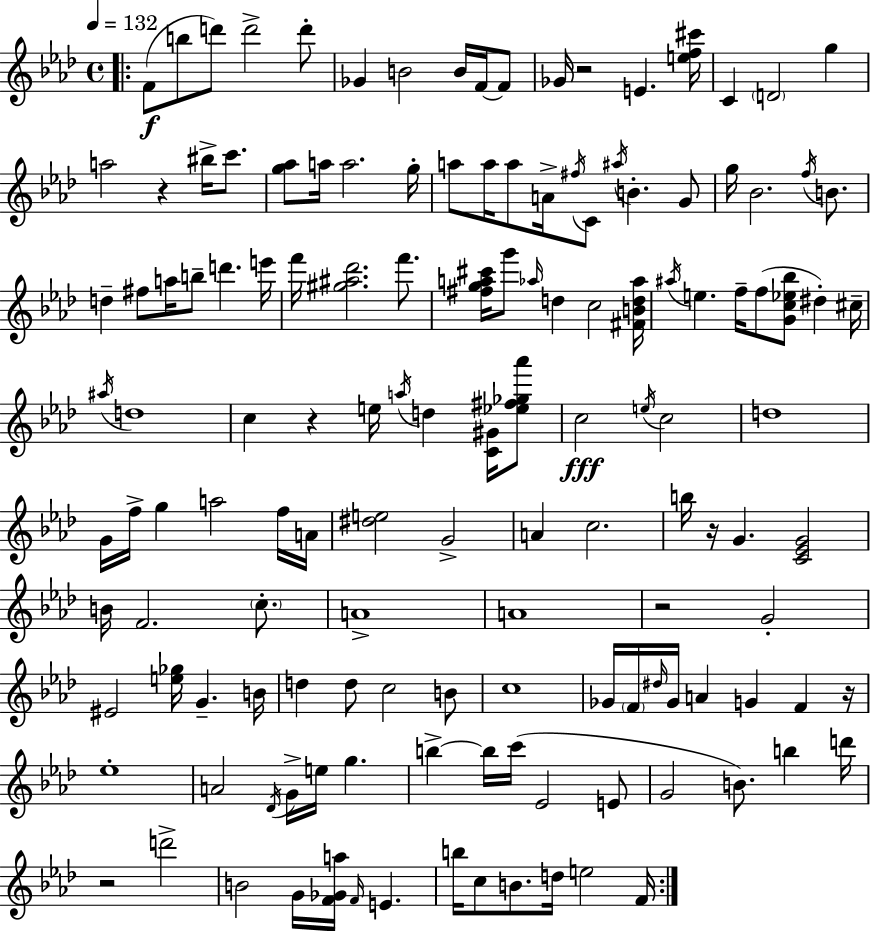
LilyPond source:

{
  \clef treble
  \time 4/4
  \defaultTimeSignature
  \key aes \major
  \tempo 4 = 132
  \repeat volta 2 { \bar ".|:" f'8(\f b''8 d'''8) d'''2-> d'''8-. | ges'4 b'2 b'16 f'16~ f'8 | ges'16 r2 e'4. <e'' f'' cis'''>16 | c'4 \parenthesize d'2 g''4 | \break a''2 r4 bis''16-> c'''8. | <g'' aes''>8 a''16 a''2. g''16-. | a''8 a''16 a''8 a'16-> \acciaccatura { fis''16 } c'8 \acciaccatura { ais''16 } b'4.-. g'8 | g''16 bes'2. \acciaccatura { f''16 } b'8. | \break d''4-- fis''8 a''16 b''8-- d'''4. e'''16 | f'''16 <gis'' ais'' des'''>2. f'''8. | <fis'' g'' a'' cis'''>16 g'''8 \grace { aes''16 } d''4 c''2 <fis' b' d'' aes''>16 | \acciaccatura { ais''16 } e''4. f''16-- f''8( <g' c'' ees'' bes''>8 dis''4-.) cis''16-- | \break \acciaccatura { ais''16 } d''1 | c''4 r4 e''16 \acciaccatura { a''16 } d''4 <c' gis'>16 <ees'' fis'' ges'' aes'''>8 | c''2\fff \acciaccatura { e''16 } c''2 | d''1 | \break g'16 f''16-> g''4 a''2 f''16 a'16 | <dis'' e''>2 g'2-> | a'4 c''2. | b''16 r16 g'4. <c' ees' g'>2 | \break b'16 f'2. \parenthesize c''8.-. | a'1-> | a'1 | r2 g'2-. | \break eis'2 <e'' ges''>16 g'4.-- b'16 | d''4 d''8 c''2 b'8 | c''1 | ges'16 \parenthesize f'16 \grace { dis''16 } ges'16 a'4 g'4 f'4 r16 | \break ees''1-. | a'2 \acciaccatura { des'16 } g'16-> e''16 g''4. | b''4->~ b''16 c'''16( ees'2 e'8 | g'2 b'8.) b''4 d'''16 | \break r2 d'''2-> | b'2 g'16 <f' ges' a''>16 \grace { f'16 } e'4. | b''16 c''8 b'8. d''16 e''2 f'16 | }
}